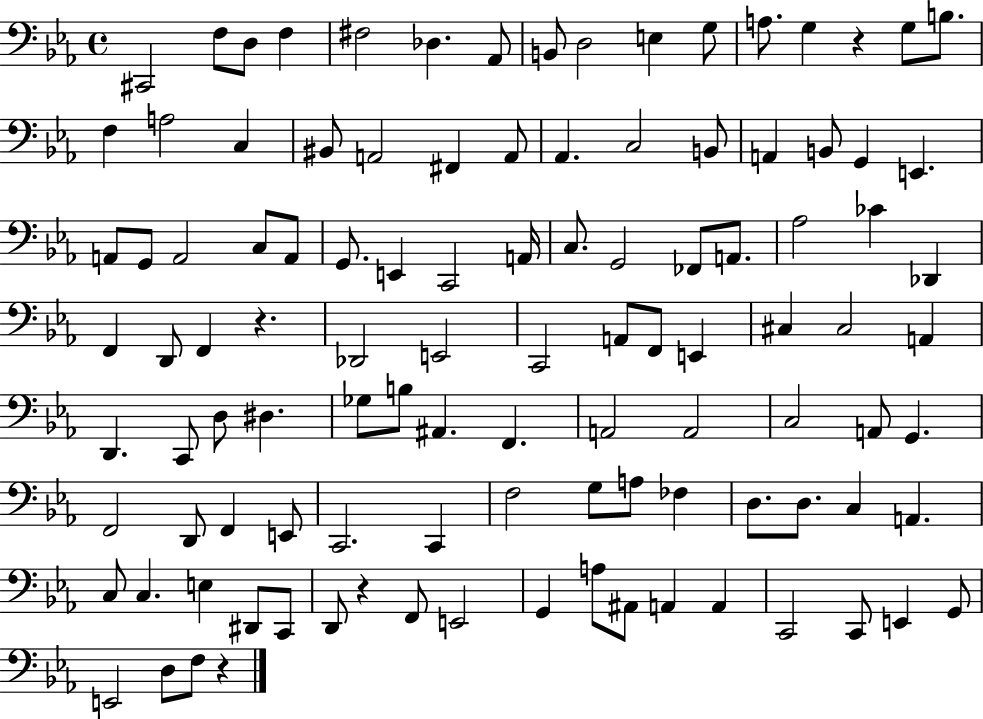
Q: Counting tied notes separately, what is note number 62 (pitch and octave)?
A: Gb3